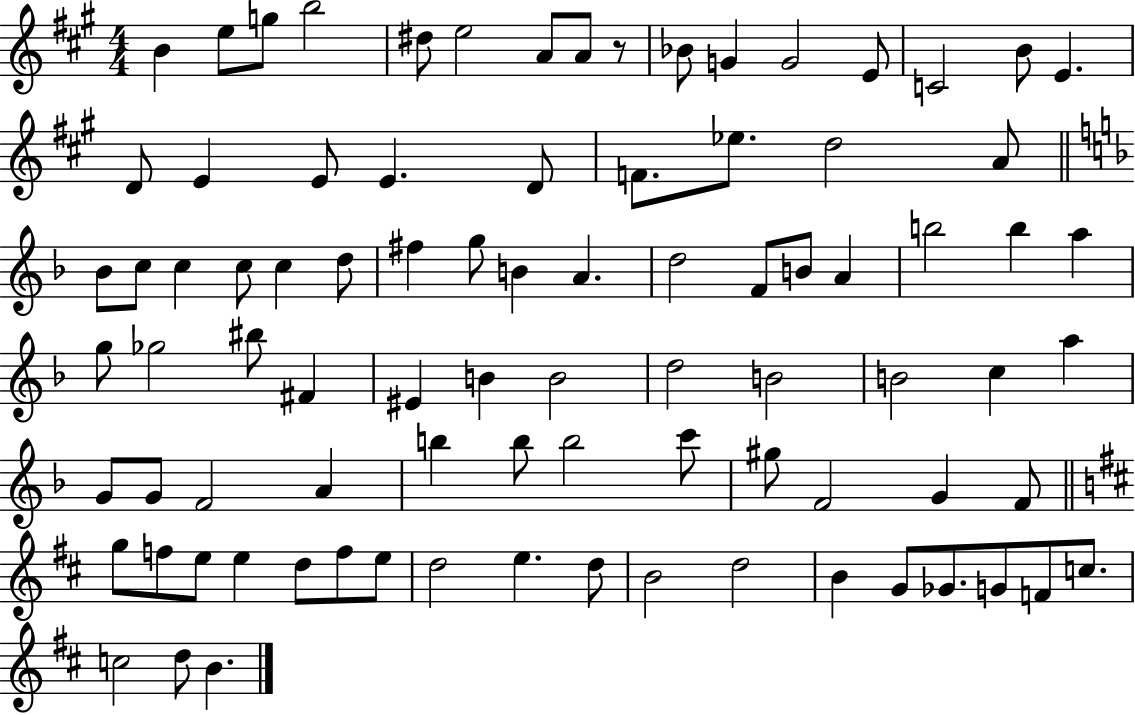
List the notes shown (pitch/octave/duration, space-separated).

B4/q E5/e G5/e B5/h D#5/e E5/h A4/e A4/e R/e Bb4/e G4/q G4/h E4/e C4/h B4/e E4/q. D4/e E4/q E4/e E4/q. D4/e F4/e. Eb5/e. D5/h A4/e Bb4/e C5/e C5/q C5/e C5/q D5/e F#5/q G5/e B4/q A4/q. D5/h F4/e B4/e A4/q B5/h B5/q A5/q G5/e Gb5/h B#5/e F#4/q E#4/q B4/q B4/h D5/h B4/h B4/h C5/q A5/q G4/e G4/e F4/h A4/q B5/q B5/e B5/h C6/e G#5/e F4/h G4/q F4/e G5/e F5/e E5/e E5/q D5/e F5/e E5/e D5/h E5/q. D5/e B4/h D5/h B4/q G4/e Gb4/e. G4/e F4/e C5/e. C5/h D5/e B4/q.